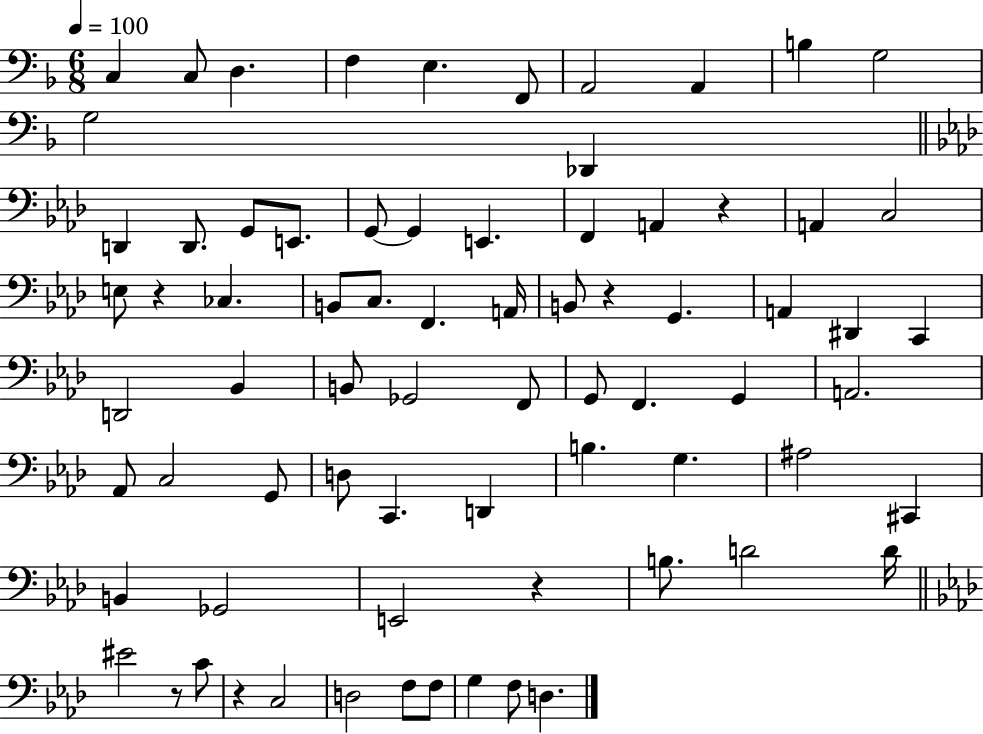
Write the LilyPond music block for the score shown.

{
  \clef bass
  \numericTimeSignature
  \time 6/8
  \key f \major
  \tempo 4 = 100
  c4 c8 d4. | f4 e4. f,8 | a,2 a,4 | b4 g2 | \break g2 des,4 | \bar "||" \break \key f \minor d,4 d,8. g,8 e,8. | g,8~ g,4 e,4. | f,4 a,4 r4 | a,4 c2 | \break e8 r4 ces4. | b,8 c8. f,4. a,16 | b,8 r4 g,4. | a,4 dis,4 c,4 | \break d,2 bes,4 | b,8 ges,2 f,8 | g,8 f,4. g,4 | a,2. | \break aes,8 c2 g,8 | d8 c,4. d,4 | b4. g4. | ais2 cis,4 | \break b,4 ges,2 | e,2 r4 | b8. d'2 d'16 | \bar "||" \break \key aes \major eis'2 r8 c'8 | r4 c2 | d2 f8 f8 | g4 f8 d4. | \break \bar "|."
}